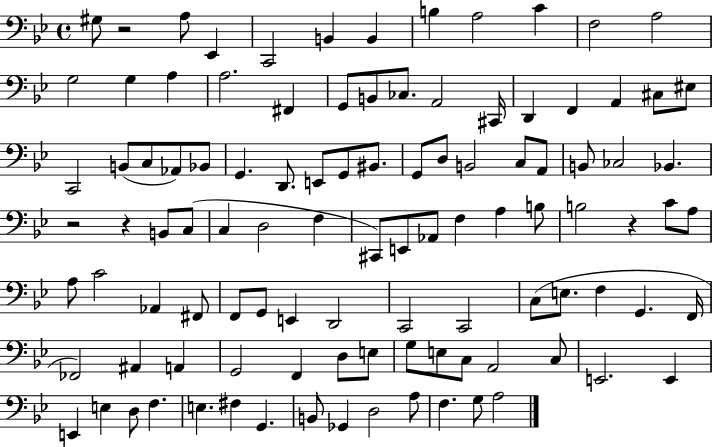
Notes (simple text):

G#3/e R/h A3/e Eb2/q C2/h B2/q B2/q B3/q A3/h C4/q F3/h A3/h G3/h G3/q A3/q A3/h. F#2/q G2/e B2/e Cb3/e. A2/h C#2/s D2/q F2/q A2/q C#3/e E#3/e C2/h B2/e C3/e Ab2/e Bb2/e G2/q. D2/e. E2/e G2/e B#2/e. G2/e D3/e B2/h C3/e A2/e B2/e Cb3/h Bb2/q. R/h R/q B2/e C3/e C3/q D3/h F3/q C#2/e E2/e Ab2/e F3/q A3/q B3/e B3/h R/q C4/e A3/e A3/e C4/h Ab2/q F#2/e F2/e G2/e E2/q D2/h C2/h C2/h C3/e E3/e. F3/q G2/q. F2/s Fb2/h A#2/q A2/q G2/h F2/q D3/e E3/e G3/e E3/e C3/e A2/h C3/e E2/h. E2/q E2/q E3/q D3/e F3/q. E3/q. F#3/q G2/q. B2/e Gb2/q D3/h A3/e F3/q. G3/e A3/h